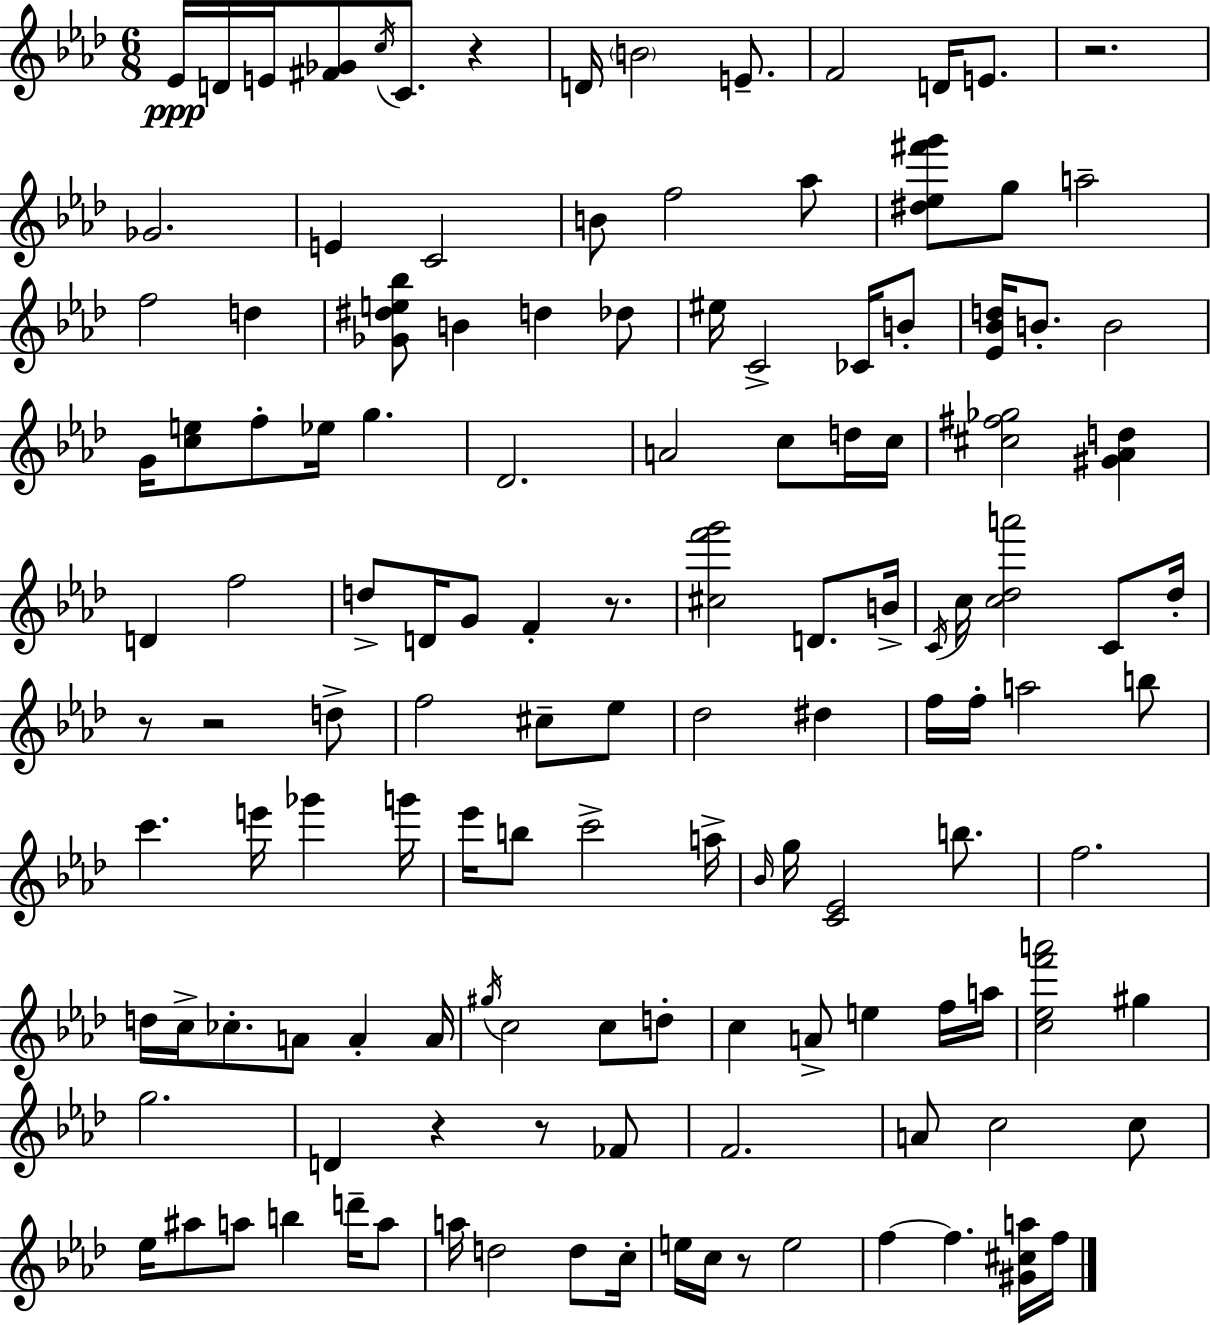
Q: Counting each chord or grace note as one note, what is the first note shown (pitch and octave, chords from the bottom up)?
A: Eb4